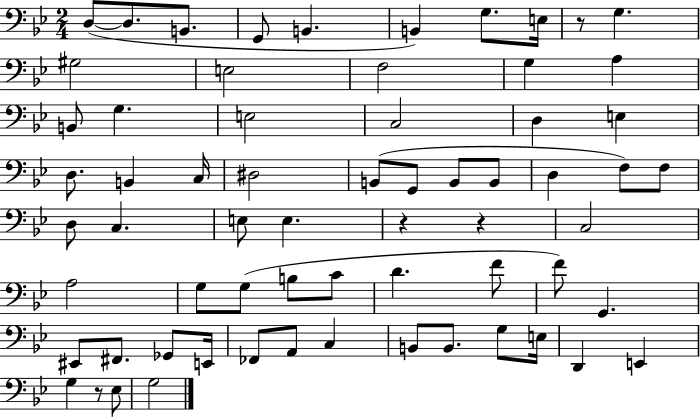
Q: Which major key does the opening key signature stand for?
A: Bb major